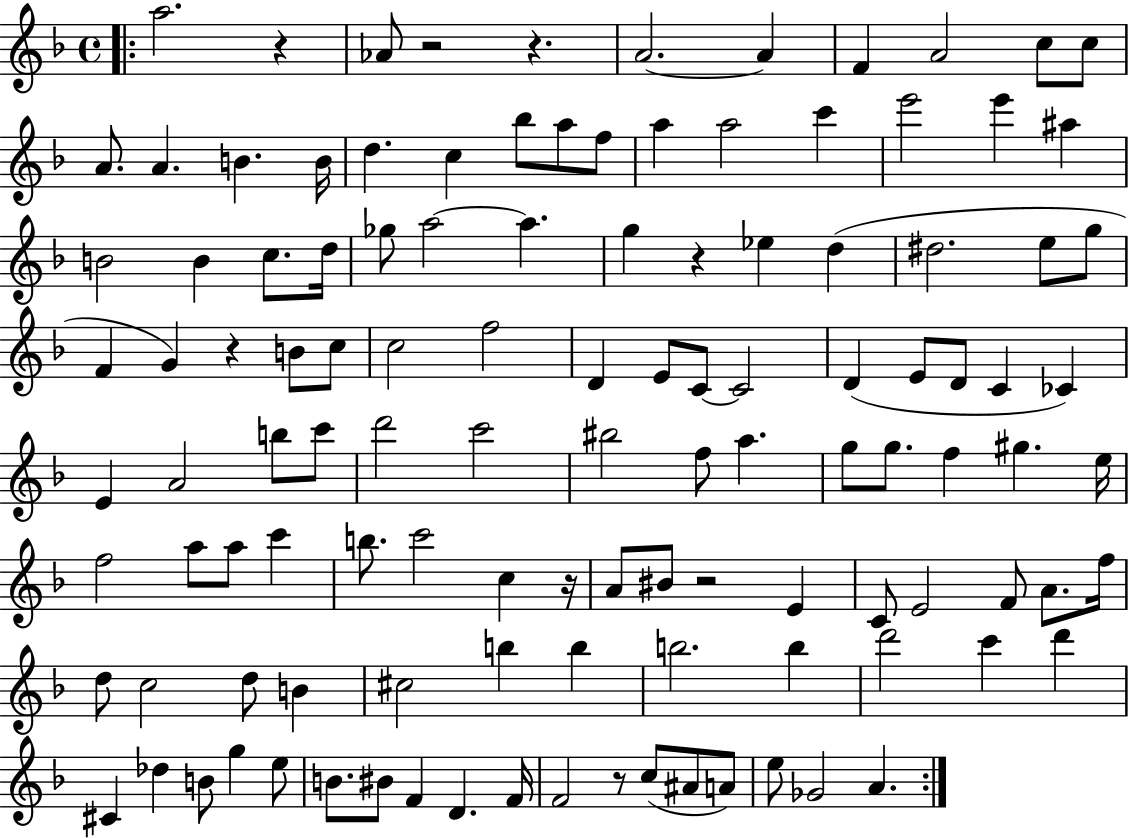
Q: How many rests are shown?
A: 8